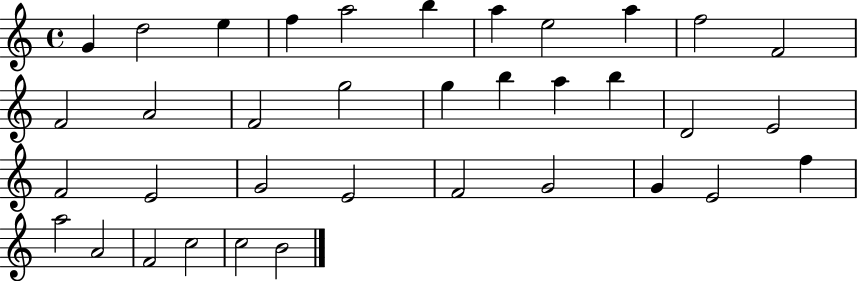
G4/q D5/h E5/q F5/q A5/h B5/q A5/q E5/h A5/q F5/h F4/h F4/h A4/h F4/h G5/h G5/q B5/q A5/q B5/q D4/h E4/h F4/h E4/h G4/h E4/h F4/h G4/h G4/q E4/h F5/q A5/h A4/h F4/h C5/h C5/h B4/h